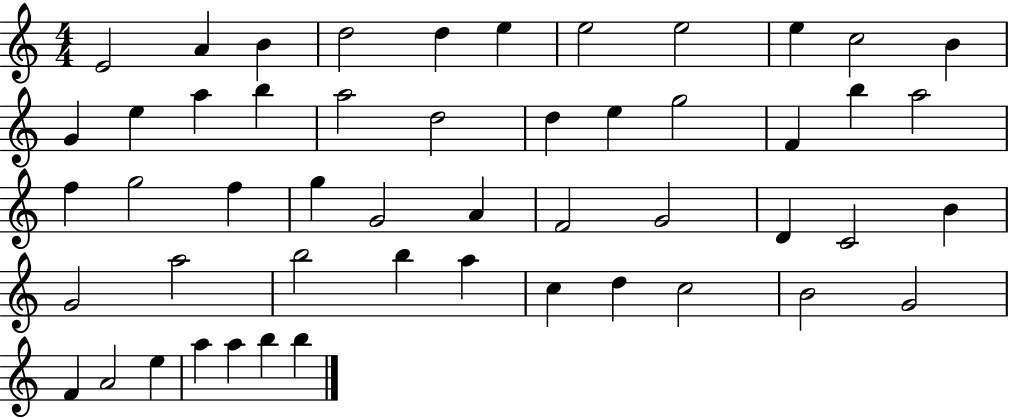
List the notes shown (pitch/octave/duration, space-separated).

E4/h A4/q B4/q D5/h D5/q E5/q E5/h E5/h E5/q C5/h B4/q G4/q E5/q A5/q B5/q A5/h D5/h D5/q E5/q G5/h F4/q B5/q A5/h F5/q G5/h F5/q G5/q G4/h A4/q F4/h G4/h D4/q C4/h B4/q G4/h A5/h B5/h B5/q A5/q C5/q D5/q C5/h B4/h G4/h F4/q A4/h E5/q A5/q A5/q B5/q B5/q